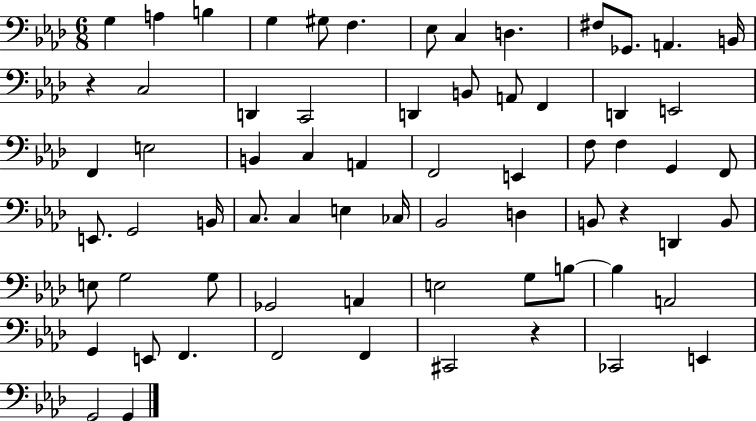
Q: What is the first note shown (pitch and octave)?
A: G3